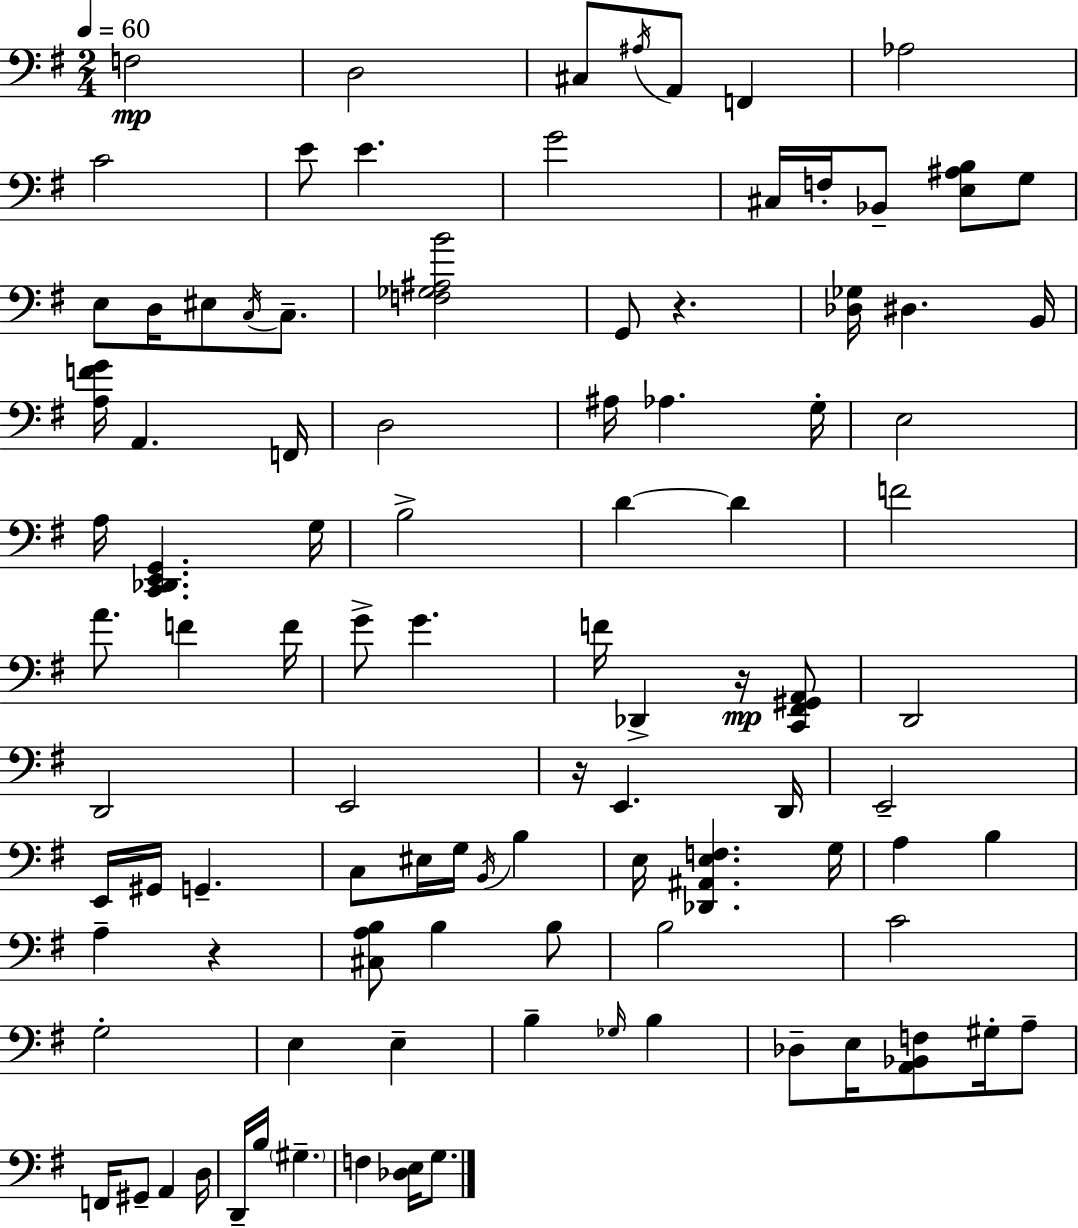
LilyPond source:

{
  \clef bass
  \numericTimeSignature
  \time 2/4
  \key g \major
  \tempo 4 = 60
  f2\mp | d2 | cis8 \acciaccatura { ais16 } a,8 f,4 | aes2 | \break c'2 | e'8 e'4. | g'2 | cis16 f16-. bes,8-- <e ais b>8 g8 | \break e8 d16 eis8 \acciaccatura { c16 } c8.-- | <f ges ais b'>2 | g,8 r4. | <des ges>16 dis4. b,16 | \break <a f' g'>16 a,4. f,16 | d2 | ais16 aes4. g16-. | e2 | \break a16 <c, des, e, g,>4. g16 | b2-> | d'4~ d'4 | f'2 | \break a'8. f'4 f'16 | g'8-> g'4. | f'16 des,4-> r16\mp <c, fis, gis, a,>8 | d,2 | \break d,2 | e,2 | r16 e,4. d,16 | e,2-- | \break e,16 gis,16 g,4.-- | c8 eis16 g16 \acciaccatura { b,16 } b4 | e16 <des, ais, e f>4. g16 | a4 b4 | \break a4-- r4 | <cis a b>8 b4 b8 | b2 | c'2 | \break g2-. | e4 e4-- | b4-- \grace { ges16 } b4 | des8-- e16 <a, bes, f>8 gis16-. a8-- | \break f,16 gis,8-- a,4 d16 | d,16-- b16 \parenthesize gis4.-- | f4 <des e>16 g8. | \bar "|."
}